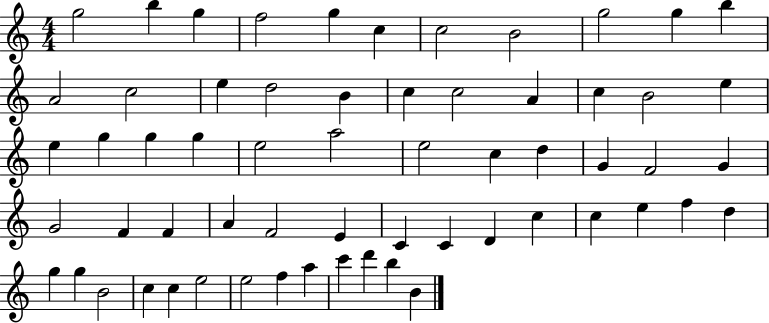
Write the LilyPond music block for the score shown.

{
  \clef treble
  \numericTimeSignature
  \time 4/4
  \key c \major
  g''2 b''4 g''4 | f''2 g''4 c''4 | c''2 b'2 | g''2 g''4 b''4 | \break a'2 c''2 | e''4 d''2 b'4 | c''4 c''2 a'4 | c''4 b'2 e''4 | \break e''4 g''4 g''4 g''4 | e''2 a''2 | e''2 c''4 d''4 | g'4 f'2 g'4 | \break g'2 f'4 f'4 | a'4 f'2 e'4 | c'4 c'4 d'4 c''4 | c''4 e''4 f''4 d''4 | \break g''4 g''4 b'2 | c''4 c''4 e''2 | e''2 f''4 a''4 | c'''4 d'''4 b''4 b'4 | \break \bar "|."
}